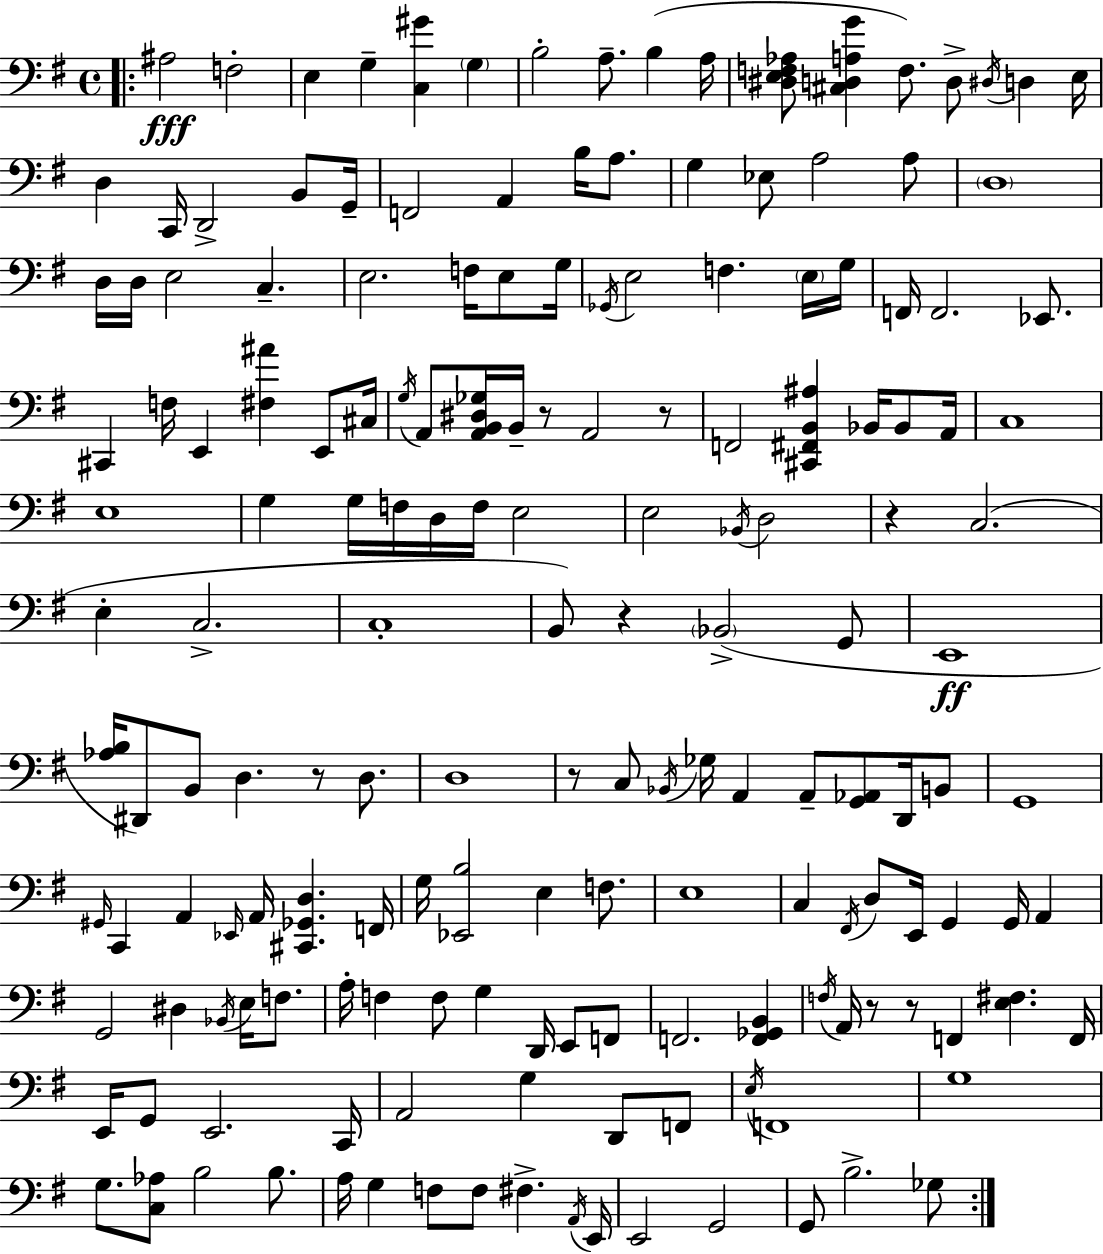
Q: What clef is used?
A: bass